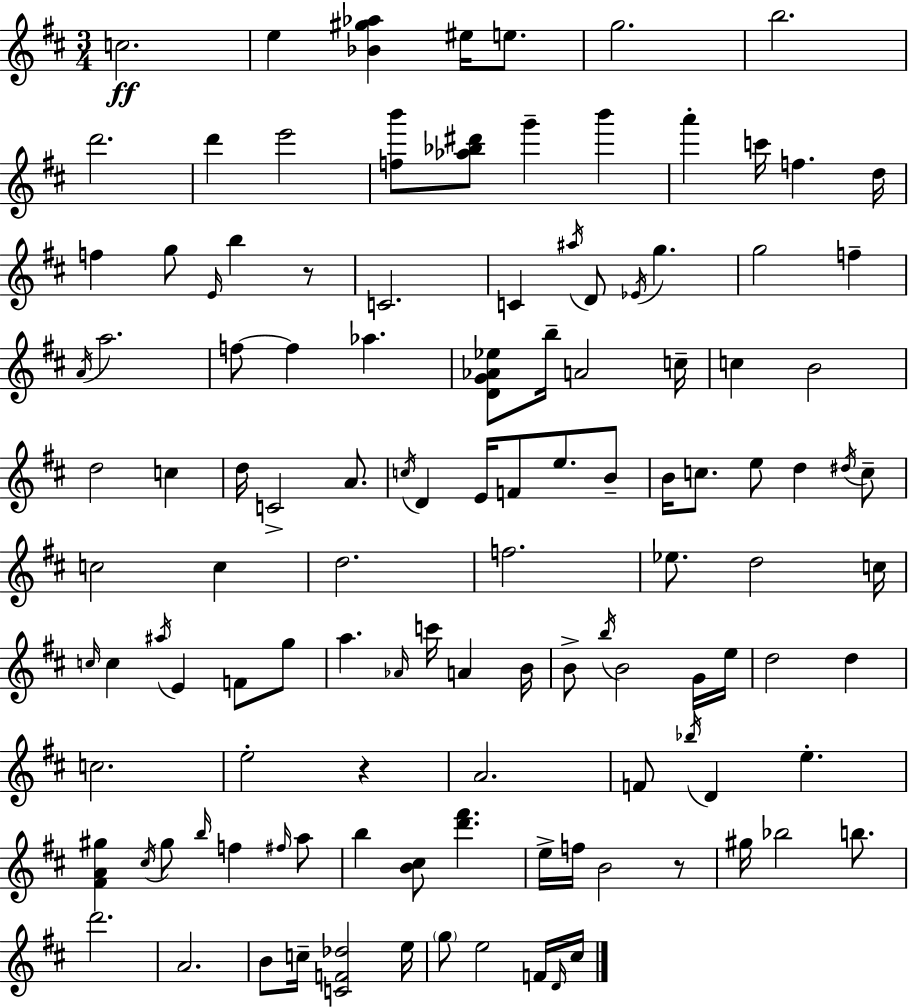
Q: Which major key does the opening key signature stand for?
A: D major